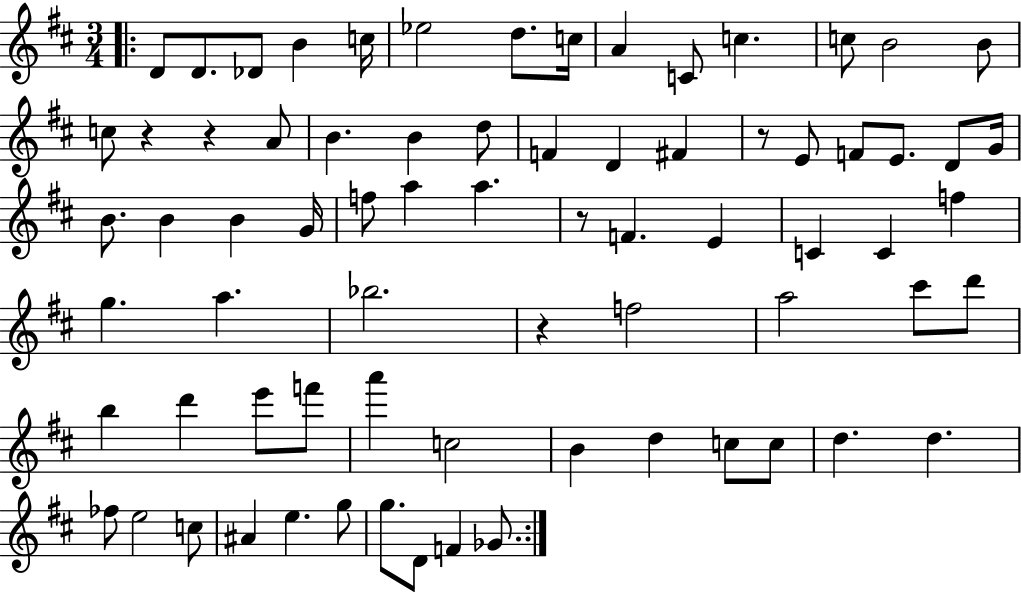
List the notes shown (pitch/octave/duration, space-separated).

D4/e D4/e. Db4/e B4/q C5/s Eb5/h D5/e. C5/s A4/q C4/e C5/q. C5/e B4/h B4/e C5/e R/q R/q A4/e B4/q. B4/q D5/e F4/q D4/q F#4/q R/e E4/e F4/e E4/e. D4/e G4/s B4/e. B4/q B4/q G4/s F5/e A5/q A5/q. R/e F4/q. E4/q C4/q C4/q F5/q G5/q. A5/q. Bb5/h. R/q F5/h A5/h C#6/e D6/e B5/q D6/q E6/e F6/e A6/q C5/h B4/q D5/q C5/e C5/e D5/q. D5/q. Fb5/e E5/h C5/e A#4/q E5/q. G5/e G5/e. D4/e F4/q Gb4/e.